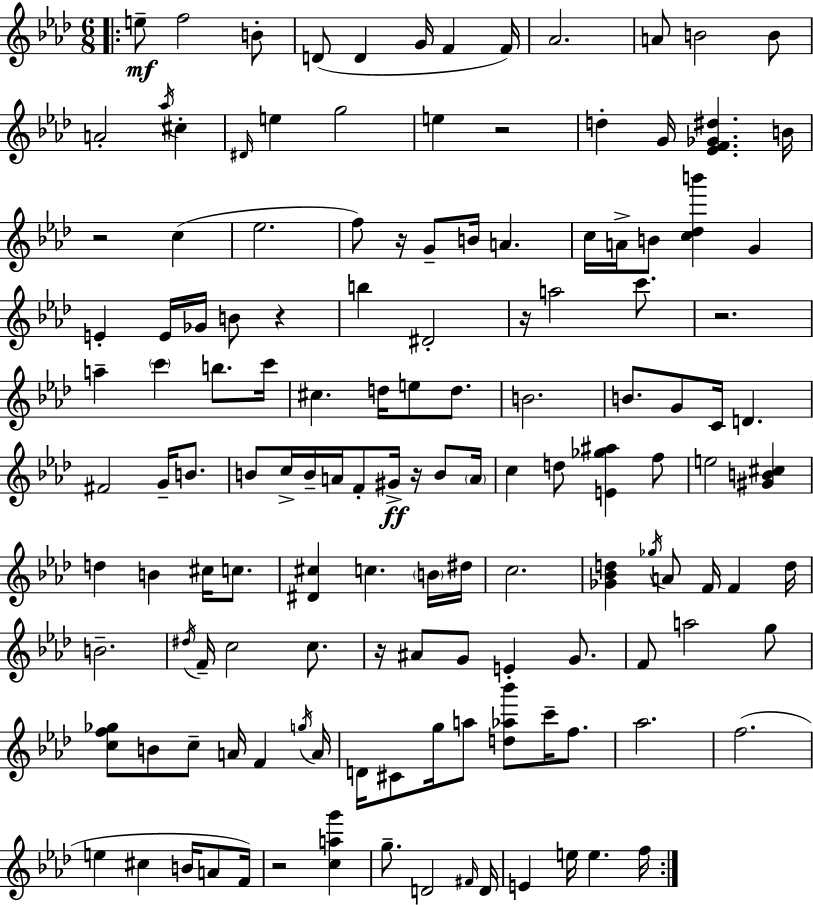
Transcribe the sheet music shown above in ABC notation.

X:1
T:
M:6/8
L:1/8
K:Ab
|: !mf!!tenuto!=e f4 .=B | (=D =D2 G/2 F2 F/2) | A6 | =A =B4 =B |
.=A4 {/_a/2} .^c2 | {^D/2} =e2 g4 | =e2 z4 | .=d2 G/2 [EF_G^d]3 =B/2 |
z4 (c2 | e6 | f) z/2 !tenuto!G =B/2 =A3 | c/2 !accent!=A/2 =B [cd=b']2 G2 |
.=E2 =E/2 _G/2 =B z2 | =b2 .^D4 | z/2 =a4 c'3/2 | z6 |
!tenuto!=a2 c'2 =b3/2 c'/2 | ^c3 =d/2 =e =d3/2 | =B6 | =B3/2 G C/2 =D3 |
^F4 !tenuto!G/2 =B3/2 | =B !accent!c/2 !tenuto!=B/2 =A/2 .F !ff!!accent!^G/2 z/2 =B =A/2 | c2 =d [=E_g^a]2 f | =e4 [^G=B^c]2 |
=d2 =B2 ^c/2 =c3/2 | [^D^c]2 =c3 =B/2 ^d/2 | c6 | [_GB=d]2 {/_g/2} =A F/2 F2 =d/2 |
!tenuto!=B6 | {/^d/2} !tenuto!F/2 c4 c3/2 | z/2 ^A G .=E2 G3/2 | F =a4 g |
[cf_g] =B !tenuto!c =A/2 F2 {/=g/2} =A/2 | =D/2 ^C g/2 =a [=d_ab'] !tenuto!=c'/2 f3/2 | a6 | (f6 |
=e2 ^c2 =B/2 =A F/2) | z4 [c=ag']2 | !tenuto!g3/2 =D4 {^F/2} =D/2 | =E2 =e/2 =e3 f/2 :|